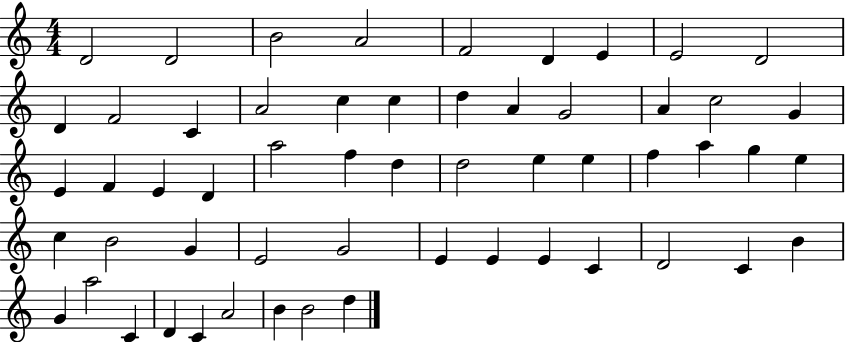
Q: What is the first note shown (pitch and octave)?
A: D4